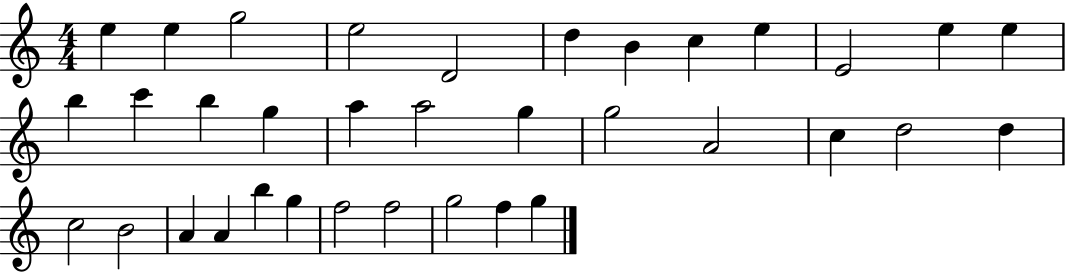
{
  \clef treble
  \numericTimeSignature
  \time 4/4
  \key c \major
  e''4 e''4 g''2 | e''2 d'2 | d''4 b'4 c''4 e''4 | e'2 e''4 e''4 | \break b''4 c'''4 b''4 g''4 | a''4 a''2 g''4 | g''2 a'2 | c''4 d''2 d''4 | \break c''2 b'2 | a'4 a'4 b''4 g''4 | f''2 f''2 | g''2 f''4 g''4 | \break \bar "|."
}